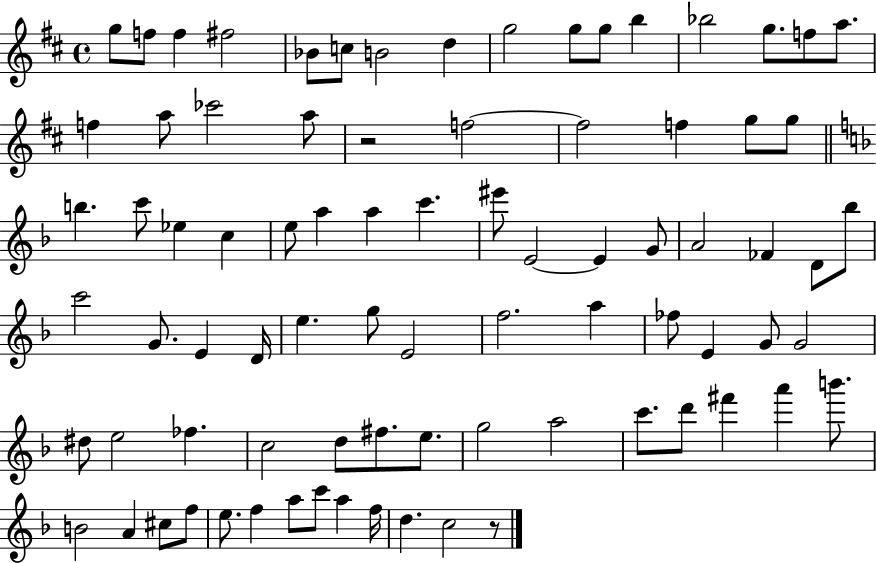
G5/e F5/e F5/q F#5/h Bb4/e C5/e B4/h D5/q G5/h G5/e G5/e B5/q Bb5/h G5/e. F5/e A5/e. F5/q A5/e Cb6/h A5/e R/h F5/h F5/h F5/q G5/e G5/e B5/q. C6/e Eb5/q C5/q E5/e A5/q A5/q C6/q. E#6/e E4/h E4/q G4/e A4/h Fb4/q D4/e Bb5/e C6/h G4/e. E4/q D4/s E5/q. G5/e E4/h F5/h. A5/q Fb5/e E4/q G4/e G4/h D#5/e E5/h Fb5/q. C5/h D5/e F#5/e. E5/e. G5/h A5/h C6/e. D6/e F#6/q A6/q B6/e. B4/h A4/q C#5/e F5/e E5/e. F5/q A5/e C6/e A5/q F5/s D5/q. C5/h R/e